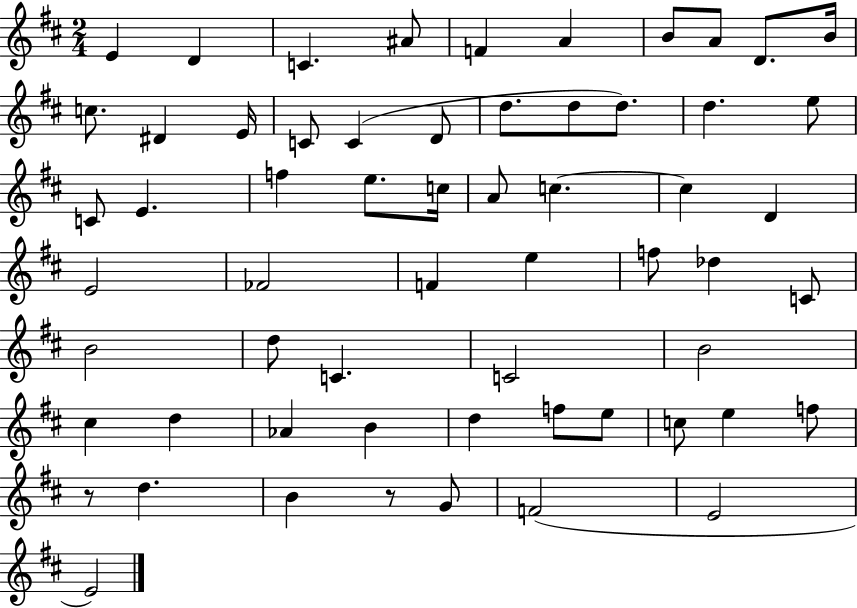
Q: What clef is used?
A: treble